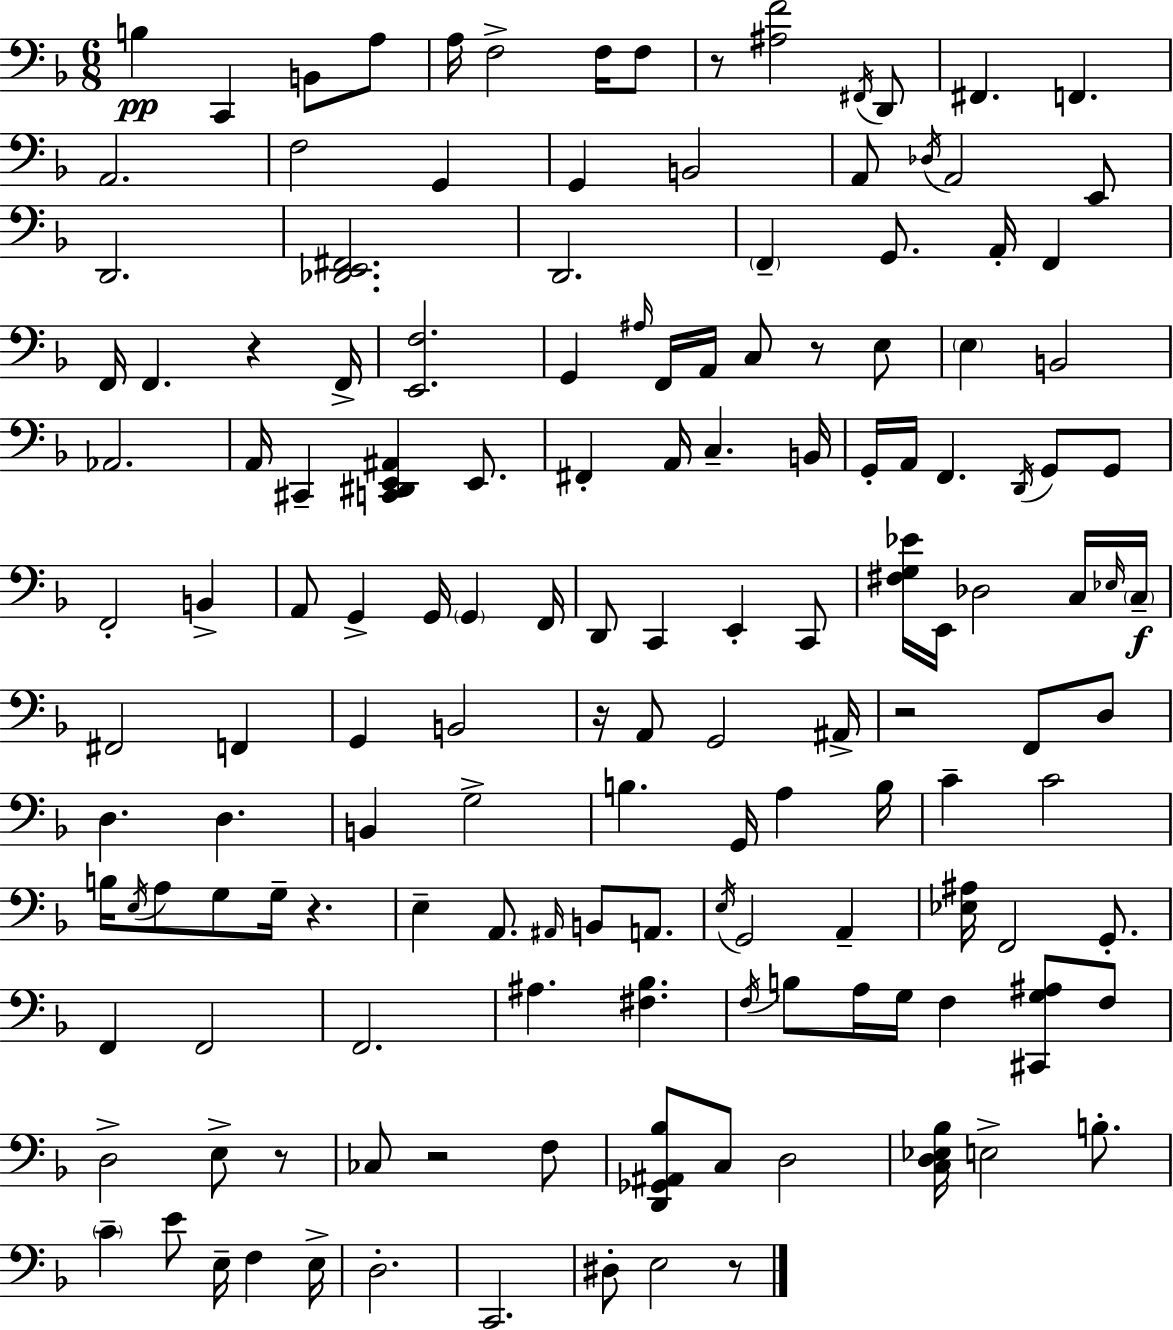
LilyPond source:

{
  \clef bass
  \numericTimeSignature
  \time 6/8
  \key d \minor
  b4\pp c,4 b,8 a8 | a16 f2-> f16 f8 | r8 <ais f'>2 \acciaccatura { fis,16 } d,8 | fis,4. f,4. | \break a,2. | f2 g,4 | g,4 b,2 | a,8 \acciaccatura { des16 } a,2 e,8 | \break d,2. | <des, e, fis,>2. | d,2. | \parenthesize f,4-- g,8. a,16-. f,4 | \break f,16 f,4. r4 f,16-> | <e, f>2. | g,4 \grace { ais16 } f,16 a,16 c8 r8 e8 | \parenthesize e4 b,2 | \break aes,2. | a,16 cis,4-- <c, dis, e, ais,>4 e,8. | fis,4-. a,16 c4.-- b,16 | g,16-. a,16 f,4. \acciaccatura { d,16 } g,8 g,8 | \break f,2-. b,4-> | a,8 g,4-> g,16 \parenthesize g,4 f,16 | d,8 c,4 e,4-. c,8 | <fis g ees'>16 e,16 des2 c16 \grace { ees16 }\f \parenthesize c16-- | \break fis,2 f,4 | g,4 b,2 | r16 a,8 g,2 ais,16-> | r2 f,8 d8 | \break d4. d4. | b,4 g2-> | b4. g,16 a4 b16 | c'4-- c'2 | \break b16 \acciaccatura { e16 } a8 g8 g16-- r4. | e4-- a,8. \grace { ais,16 } b,8 a,8. | \acciaccatura { e16 } g,2 a,4-- | <ees ais>16 f,2 g,8.-. | \break f,4 f,2 | f,2. | ais4. <fis bes>4. | \acciaccatura { f16 } b8 a16 g16 f4 <cis, g ais>8 f8 | \break d2-> e8-> r8 | ces8 r2 f8 | <d, ges, ais, bes>8 c8 d2 | <c d ees bes>16 e2-> b8.-. | \break \parenthesize c'4-- e'8 e16-- f4 e16-> | d2.-. | c,2. | dis8-. e2 r8 | \break \bar "|."
}